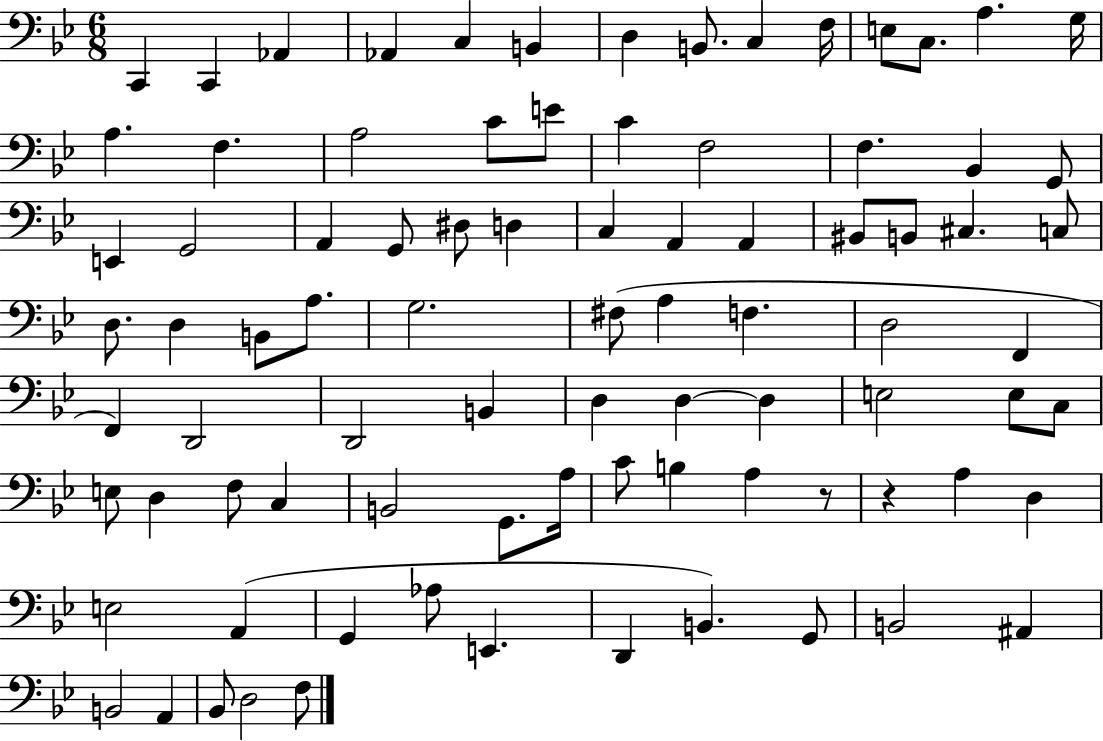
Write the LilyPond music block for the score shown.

{
  \clef bass
  \numericTimeSignature
  \time 6/8
  \key bes \major
  c,4 c,4 aes,4 | aes,4 c4 b,4 | d4 b,8. c4 f16 | e8 c8. a4. g16 | \break a4. f4. | a2 c'8 e'8 | c'4 f2 | f4. bes,4 g,8 | \break e,4 g,2 | a,4 g,8 dis8 d4 | c4 a,4 a,4 | bis,8 b,8 cis4. c8 | \break d8. d4 b,8 a8. | g2. | fis8( a4 f4. | d2 f,4 | \break f,4) d,2 | d,2 b,4 | d4 d4~ d4 | e2 e8 c8 | \break e8 d4 f8 c4 | b,2 g,8. a16 | c'8 b4 a4 r8 | r4 a4 d4 | \break e2 a,4( | g,4 aes8 e,4. | d,4 b,4.) g,8 | b,2 ais,4 | \break b,2 a,4 | bes,8 d2 f8 | \bar "|."
}